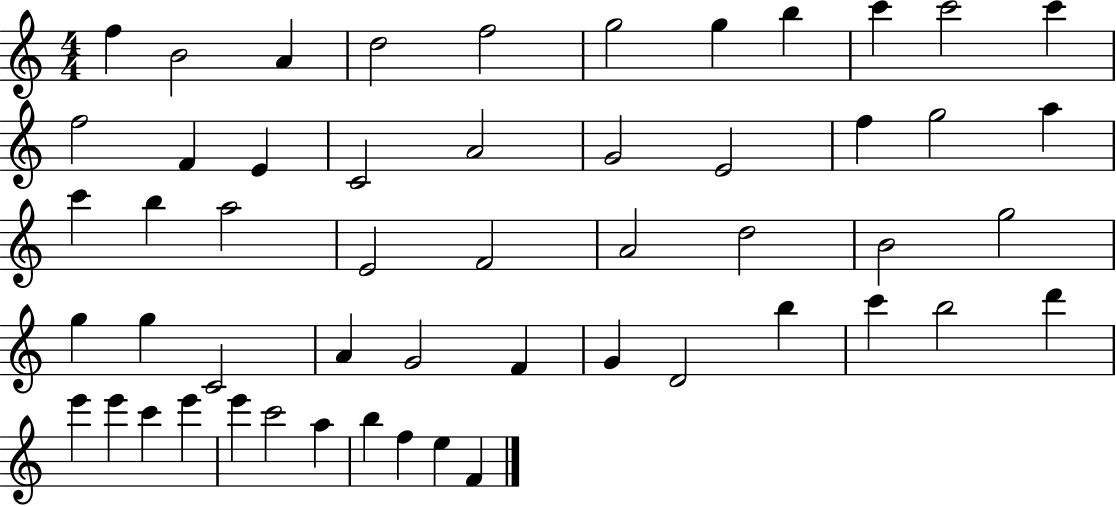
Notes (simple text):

F5/q B4/h A4/q D5/h F5/h G5/h G5/q B5/q C6/q C6/h C6/q F5/h F4/q E4/q C4/h A4/h G4/h E4/h F5/q G5/h A5/q C6/q B5/q A5/h E4/h F4/h A4/h D5/h B4/h G5/h G5/q G5/q C4/h A4/q G4/h F4/q G4/q D4/h B5/q C6/q B5/h D6/q E6/q E6/q C6/q E6/q E6/q C6/h A5/q B5/q F5/q E5/q F4/q